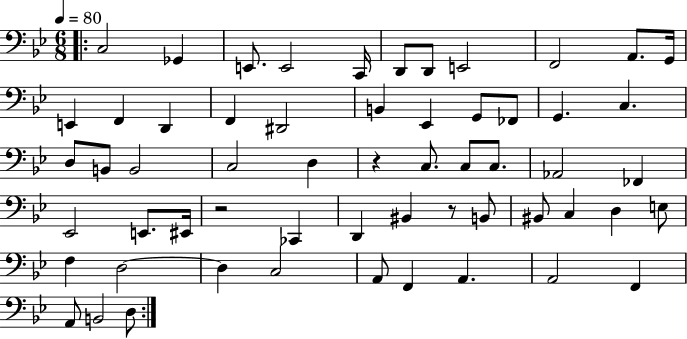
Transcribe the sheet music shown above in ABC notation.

X:1
T:
M:6/8
L:1/8
Q:1/4=80
K:Bb clef=bass
|: C,4 _G,,2 | =E,,3/2 =E,,4 C,,/2 | D,, D,, =E,,4 | F,,4 A,,3/2 G,,/2 |
=E,,2 F,,2 D,,2 | F,,2 ^D,,4 | =B,,2 E,,2 G,, _F,, | G,,3 C,3 |
D, =B,, =B,,4 | C,4 D,2 | z2 C,3/2 C, C,3/2 | _A,,4 _F,,2 |
E,,4 =E,,3/2 ^E,,/2 | z4 _C,,2 | D,,2 ^B,,2 z =B,, | ^B,, C,2 D,2 =E, |
F,2 D,4- | D,2 C,4 | A,, F,,2 A,,3 | A,,4 F,,2 |
A,, =B,,4 D, :|